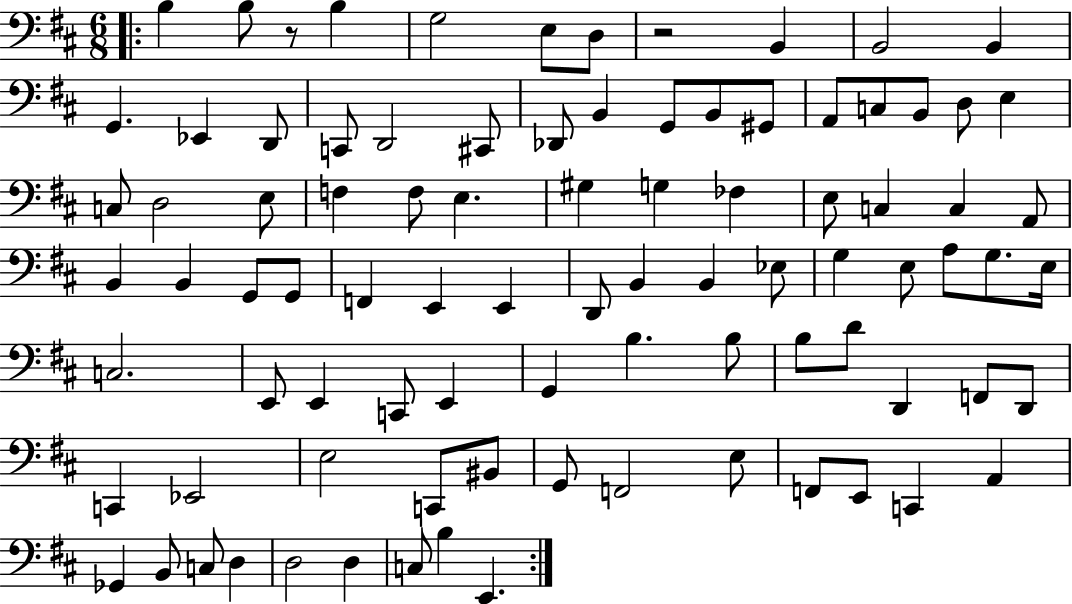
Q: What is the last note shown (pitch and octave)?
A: E2